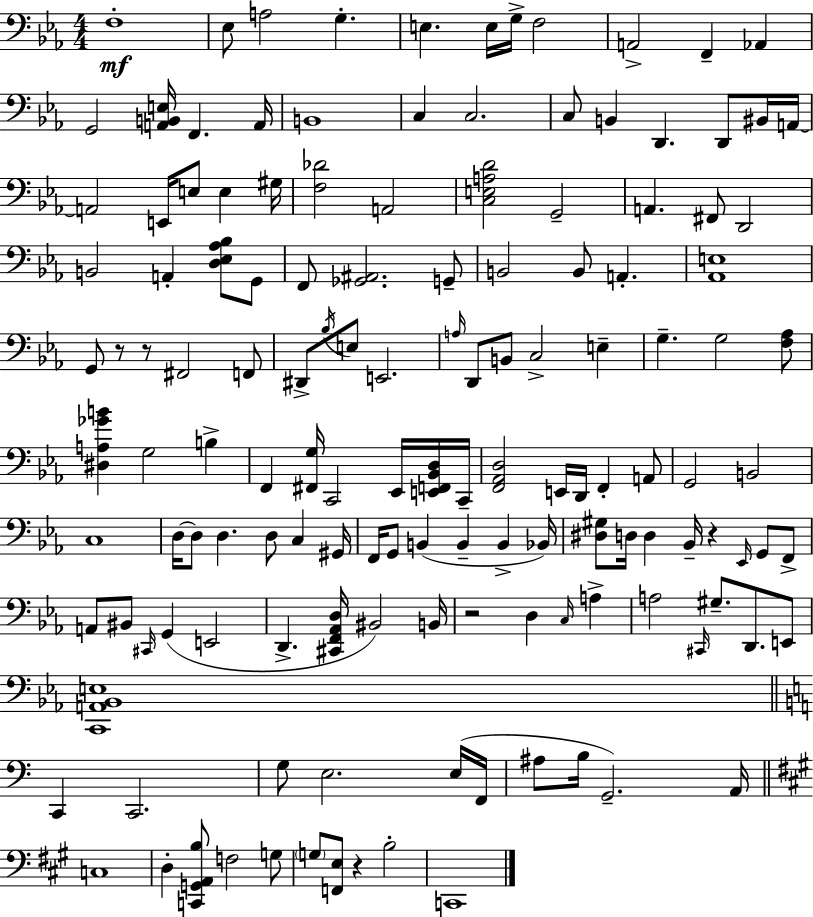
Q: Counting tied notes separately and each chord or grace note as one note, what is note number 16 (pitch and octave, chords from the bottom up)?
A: B2